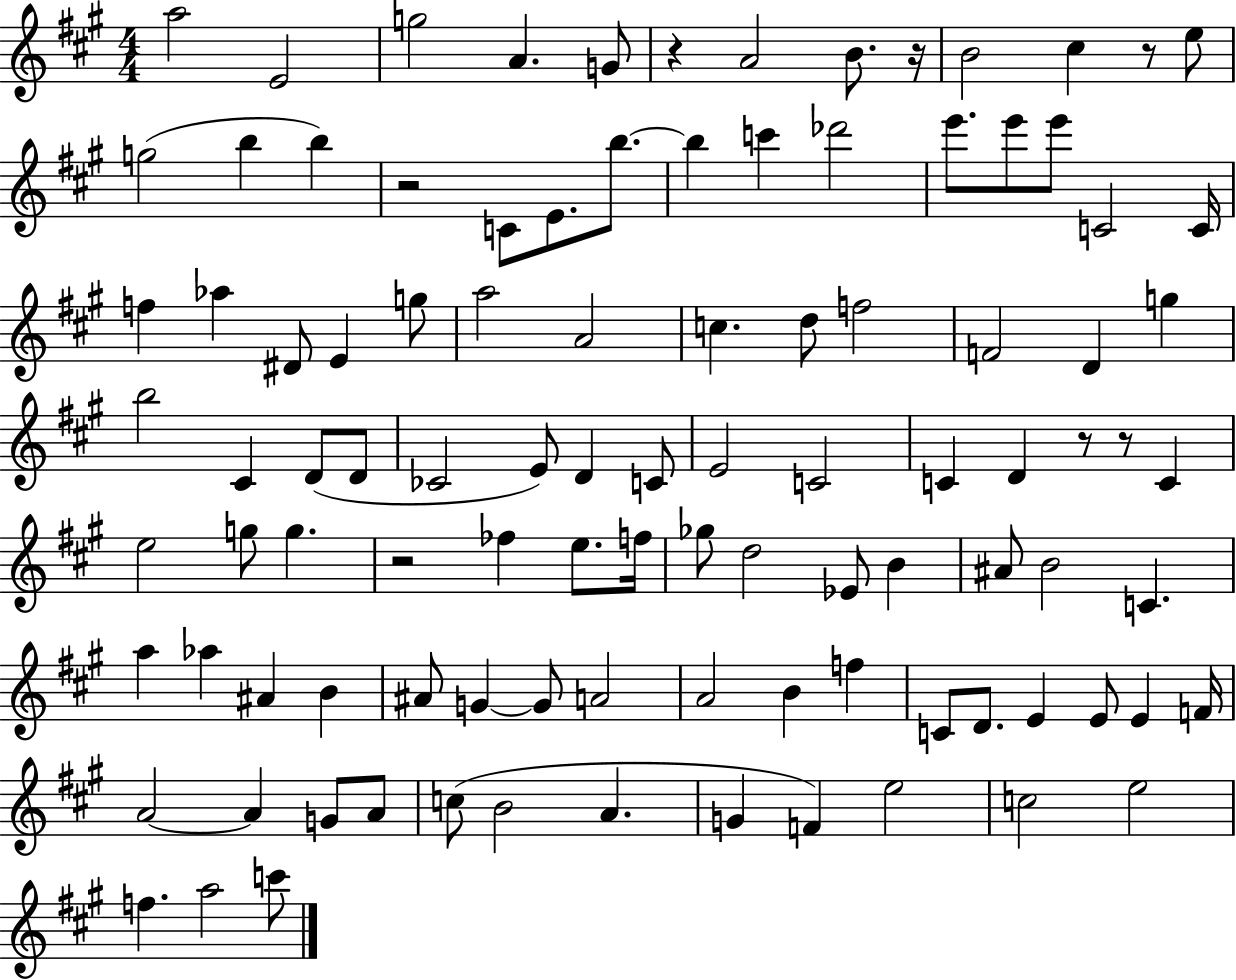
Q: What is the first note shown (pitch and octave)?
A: A5